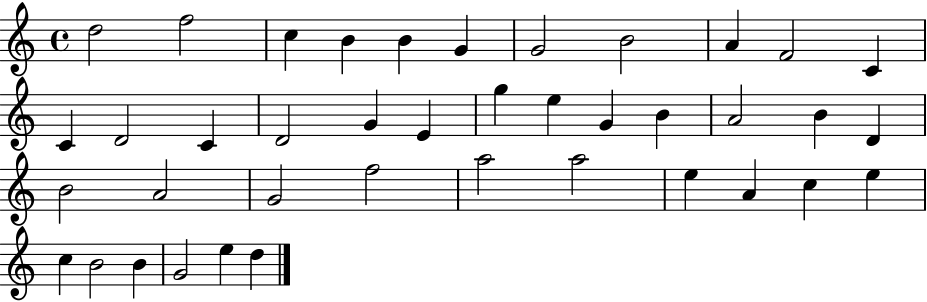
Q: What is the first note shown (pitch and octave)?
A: D5